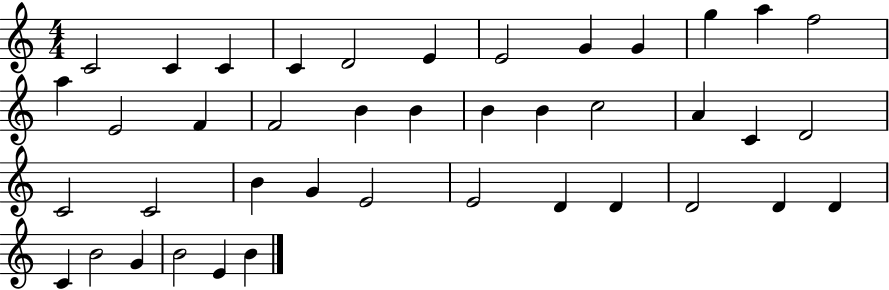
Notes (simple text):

C4/h C4/q C4/q C4/q D4/h E4/q E4/h G4/q G4/q G5/q A5/q F5/h A5/q E4/h F4/q F4/h B4/q B4/q B4/q B4/q C5/h A4/q C4/q D4/h C4/h C4/h B4/q G4/q E4/h E4/h D4/q D4/q D4/h D4/q D4/q C4/q B4/h G4/q B4/h E4/q B4/q